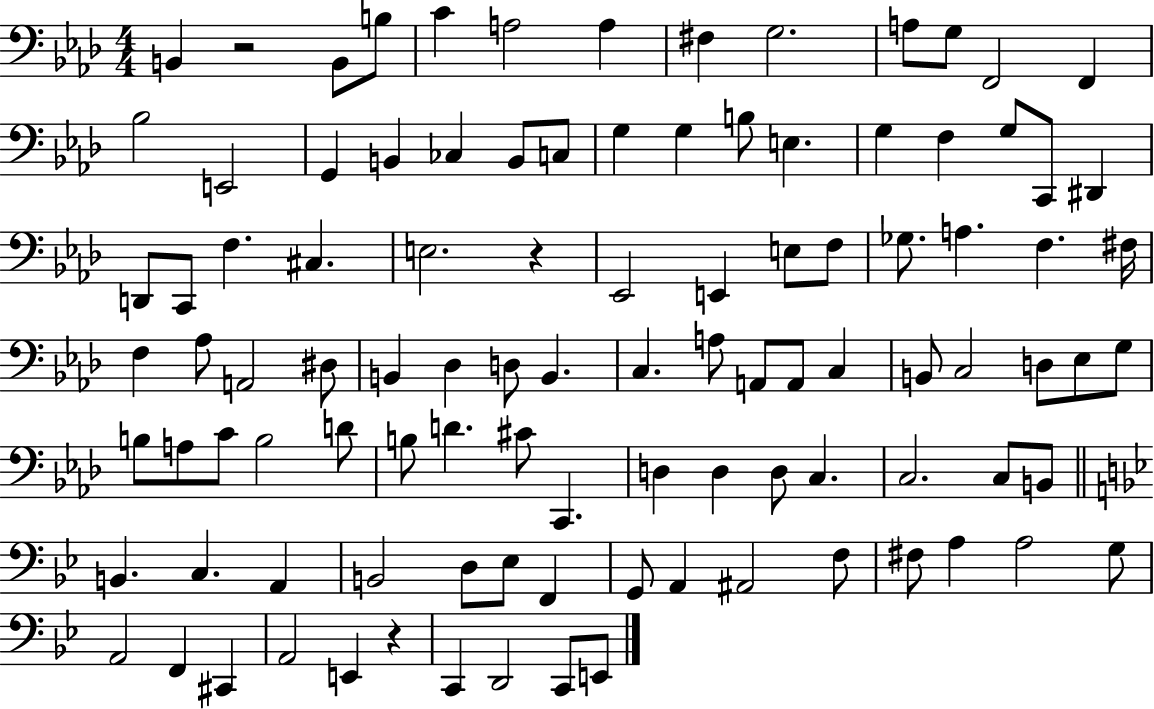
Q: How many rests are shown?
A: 3